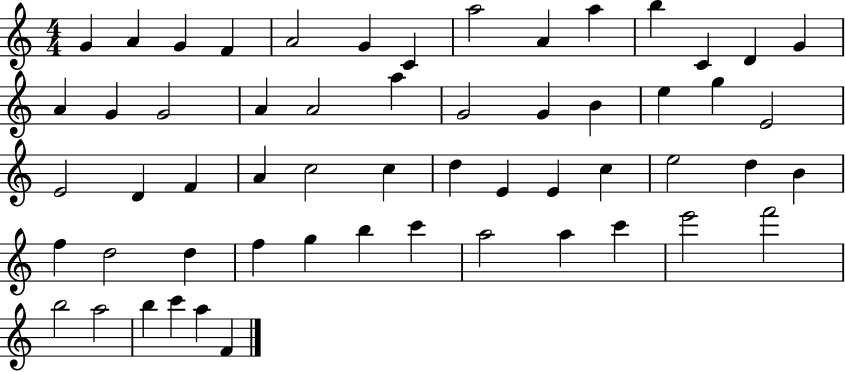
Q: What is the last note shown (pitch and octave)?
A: F4